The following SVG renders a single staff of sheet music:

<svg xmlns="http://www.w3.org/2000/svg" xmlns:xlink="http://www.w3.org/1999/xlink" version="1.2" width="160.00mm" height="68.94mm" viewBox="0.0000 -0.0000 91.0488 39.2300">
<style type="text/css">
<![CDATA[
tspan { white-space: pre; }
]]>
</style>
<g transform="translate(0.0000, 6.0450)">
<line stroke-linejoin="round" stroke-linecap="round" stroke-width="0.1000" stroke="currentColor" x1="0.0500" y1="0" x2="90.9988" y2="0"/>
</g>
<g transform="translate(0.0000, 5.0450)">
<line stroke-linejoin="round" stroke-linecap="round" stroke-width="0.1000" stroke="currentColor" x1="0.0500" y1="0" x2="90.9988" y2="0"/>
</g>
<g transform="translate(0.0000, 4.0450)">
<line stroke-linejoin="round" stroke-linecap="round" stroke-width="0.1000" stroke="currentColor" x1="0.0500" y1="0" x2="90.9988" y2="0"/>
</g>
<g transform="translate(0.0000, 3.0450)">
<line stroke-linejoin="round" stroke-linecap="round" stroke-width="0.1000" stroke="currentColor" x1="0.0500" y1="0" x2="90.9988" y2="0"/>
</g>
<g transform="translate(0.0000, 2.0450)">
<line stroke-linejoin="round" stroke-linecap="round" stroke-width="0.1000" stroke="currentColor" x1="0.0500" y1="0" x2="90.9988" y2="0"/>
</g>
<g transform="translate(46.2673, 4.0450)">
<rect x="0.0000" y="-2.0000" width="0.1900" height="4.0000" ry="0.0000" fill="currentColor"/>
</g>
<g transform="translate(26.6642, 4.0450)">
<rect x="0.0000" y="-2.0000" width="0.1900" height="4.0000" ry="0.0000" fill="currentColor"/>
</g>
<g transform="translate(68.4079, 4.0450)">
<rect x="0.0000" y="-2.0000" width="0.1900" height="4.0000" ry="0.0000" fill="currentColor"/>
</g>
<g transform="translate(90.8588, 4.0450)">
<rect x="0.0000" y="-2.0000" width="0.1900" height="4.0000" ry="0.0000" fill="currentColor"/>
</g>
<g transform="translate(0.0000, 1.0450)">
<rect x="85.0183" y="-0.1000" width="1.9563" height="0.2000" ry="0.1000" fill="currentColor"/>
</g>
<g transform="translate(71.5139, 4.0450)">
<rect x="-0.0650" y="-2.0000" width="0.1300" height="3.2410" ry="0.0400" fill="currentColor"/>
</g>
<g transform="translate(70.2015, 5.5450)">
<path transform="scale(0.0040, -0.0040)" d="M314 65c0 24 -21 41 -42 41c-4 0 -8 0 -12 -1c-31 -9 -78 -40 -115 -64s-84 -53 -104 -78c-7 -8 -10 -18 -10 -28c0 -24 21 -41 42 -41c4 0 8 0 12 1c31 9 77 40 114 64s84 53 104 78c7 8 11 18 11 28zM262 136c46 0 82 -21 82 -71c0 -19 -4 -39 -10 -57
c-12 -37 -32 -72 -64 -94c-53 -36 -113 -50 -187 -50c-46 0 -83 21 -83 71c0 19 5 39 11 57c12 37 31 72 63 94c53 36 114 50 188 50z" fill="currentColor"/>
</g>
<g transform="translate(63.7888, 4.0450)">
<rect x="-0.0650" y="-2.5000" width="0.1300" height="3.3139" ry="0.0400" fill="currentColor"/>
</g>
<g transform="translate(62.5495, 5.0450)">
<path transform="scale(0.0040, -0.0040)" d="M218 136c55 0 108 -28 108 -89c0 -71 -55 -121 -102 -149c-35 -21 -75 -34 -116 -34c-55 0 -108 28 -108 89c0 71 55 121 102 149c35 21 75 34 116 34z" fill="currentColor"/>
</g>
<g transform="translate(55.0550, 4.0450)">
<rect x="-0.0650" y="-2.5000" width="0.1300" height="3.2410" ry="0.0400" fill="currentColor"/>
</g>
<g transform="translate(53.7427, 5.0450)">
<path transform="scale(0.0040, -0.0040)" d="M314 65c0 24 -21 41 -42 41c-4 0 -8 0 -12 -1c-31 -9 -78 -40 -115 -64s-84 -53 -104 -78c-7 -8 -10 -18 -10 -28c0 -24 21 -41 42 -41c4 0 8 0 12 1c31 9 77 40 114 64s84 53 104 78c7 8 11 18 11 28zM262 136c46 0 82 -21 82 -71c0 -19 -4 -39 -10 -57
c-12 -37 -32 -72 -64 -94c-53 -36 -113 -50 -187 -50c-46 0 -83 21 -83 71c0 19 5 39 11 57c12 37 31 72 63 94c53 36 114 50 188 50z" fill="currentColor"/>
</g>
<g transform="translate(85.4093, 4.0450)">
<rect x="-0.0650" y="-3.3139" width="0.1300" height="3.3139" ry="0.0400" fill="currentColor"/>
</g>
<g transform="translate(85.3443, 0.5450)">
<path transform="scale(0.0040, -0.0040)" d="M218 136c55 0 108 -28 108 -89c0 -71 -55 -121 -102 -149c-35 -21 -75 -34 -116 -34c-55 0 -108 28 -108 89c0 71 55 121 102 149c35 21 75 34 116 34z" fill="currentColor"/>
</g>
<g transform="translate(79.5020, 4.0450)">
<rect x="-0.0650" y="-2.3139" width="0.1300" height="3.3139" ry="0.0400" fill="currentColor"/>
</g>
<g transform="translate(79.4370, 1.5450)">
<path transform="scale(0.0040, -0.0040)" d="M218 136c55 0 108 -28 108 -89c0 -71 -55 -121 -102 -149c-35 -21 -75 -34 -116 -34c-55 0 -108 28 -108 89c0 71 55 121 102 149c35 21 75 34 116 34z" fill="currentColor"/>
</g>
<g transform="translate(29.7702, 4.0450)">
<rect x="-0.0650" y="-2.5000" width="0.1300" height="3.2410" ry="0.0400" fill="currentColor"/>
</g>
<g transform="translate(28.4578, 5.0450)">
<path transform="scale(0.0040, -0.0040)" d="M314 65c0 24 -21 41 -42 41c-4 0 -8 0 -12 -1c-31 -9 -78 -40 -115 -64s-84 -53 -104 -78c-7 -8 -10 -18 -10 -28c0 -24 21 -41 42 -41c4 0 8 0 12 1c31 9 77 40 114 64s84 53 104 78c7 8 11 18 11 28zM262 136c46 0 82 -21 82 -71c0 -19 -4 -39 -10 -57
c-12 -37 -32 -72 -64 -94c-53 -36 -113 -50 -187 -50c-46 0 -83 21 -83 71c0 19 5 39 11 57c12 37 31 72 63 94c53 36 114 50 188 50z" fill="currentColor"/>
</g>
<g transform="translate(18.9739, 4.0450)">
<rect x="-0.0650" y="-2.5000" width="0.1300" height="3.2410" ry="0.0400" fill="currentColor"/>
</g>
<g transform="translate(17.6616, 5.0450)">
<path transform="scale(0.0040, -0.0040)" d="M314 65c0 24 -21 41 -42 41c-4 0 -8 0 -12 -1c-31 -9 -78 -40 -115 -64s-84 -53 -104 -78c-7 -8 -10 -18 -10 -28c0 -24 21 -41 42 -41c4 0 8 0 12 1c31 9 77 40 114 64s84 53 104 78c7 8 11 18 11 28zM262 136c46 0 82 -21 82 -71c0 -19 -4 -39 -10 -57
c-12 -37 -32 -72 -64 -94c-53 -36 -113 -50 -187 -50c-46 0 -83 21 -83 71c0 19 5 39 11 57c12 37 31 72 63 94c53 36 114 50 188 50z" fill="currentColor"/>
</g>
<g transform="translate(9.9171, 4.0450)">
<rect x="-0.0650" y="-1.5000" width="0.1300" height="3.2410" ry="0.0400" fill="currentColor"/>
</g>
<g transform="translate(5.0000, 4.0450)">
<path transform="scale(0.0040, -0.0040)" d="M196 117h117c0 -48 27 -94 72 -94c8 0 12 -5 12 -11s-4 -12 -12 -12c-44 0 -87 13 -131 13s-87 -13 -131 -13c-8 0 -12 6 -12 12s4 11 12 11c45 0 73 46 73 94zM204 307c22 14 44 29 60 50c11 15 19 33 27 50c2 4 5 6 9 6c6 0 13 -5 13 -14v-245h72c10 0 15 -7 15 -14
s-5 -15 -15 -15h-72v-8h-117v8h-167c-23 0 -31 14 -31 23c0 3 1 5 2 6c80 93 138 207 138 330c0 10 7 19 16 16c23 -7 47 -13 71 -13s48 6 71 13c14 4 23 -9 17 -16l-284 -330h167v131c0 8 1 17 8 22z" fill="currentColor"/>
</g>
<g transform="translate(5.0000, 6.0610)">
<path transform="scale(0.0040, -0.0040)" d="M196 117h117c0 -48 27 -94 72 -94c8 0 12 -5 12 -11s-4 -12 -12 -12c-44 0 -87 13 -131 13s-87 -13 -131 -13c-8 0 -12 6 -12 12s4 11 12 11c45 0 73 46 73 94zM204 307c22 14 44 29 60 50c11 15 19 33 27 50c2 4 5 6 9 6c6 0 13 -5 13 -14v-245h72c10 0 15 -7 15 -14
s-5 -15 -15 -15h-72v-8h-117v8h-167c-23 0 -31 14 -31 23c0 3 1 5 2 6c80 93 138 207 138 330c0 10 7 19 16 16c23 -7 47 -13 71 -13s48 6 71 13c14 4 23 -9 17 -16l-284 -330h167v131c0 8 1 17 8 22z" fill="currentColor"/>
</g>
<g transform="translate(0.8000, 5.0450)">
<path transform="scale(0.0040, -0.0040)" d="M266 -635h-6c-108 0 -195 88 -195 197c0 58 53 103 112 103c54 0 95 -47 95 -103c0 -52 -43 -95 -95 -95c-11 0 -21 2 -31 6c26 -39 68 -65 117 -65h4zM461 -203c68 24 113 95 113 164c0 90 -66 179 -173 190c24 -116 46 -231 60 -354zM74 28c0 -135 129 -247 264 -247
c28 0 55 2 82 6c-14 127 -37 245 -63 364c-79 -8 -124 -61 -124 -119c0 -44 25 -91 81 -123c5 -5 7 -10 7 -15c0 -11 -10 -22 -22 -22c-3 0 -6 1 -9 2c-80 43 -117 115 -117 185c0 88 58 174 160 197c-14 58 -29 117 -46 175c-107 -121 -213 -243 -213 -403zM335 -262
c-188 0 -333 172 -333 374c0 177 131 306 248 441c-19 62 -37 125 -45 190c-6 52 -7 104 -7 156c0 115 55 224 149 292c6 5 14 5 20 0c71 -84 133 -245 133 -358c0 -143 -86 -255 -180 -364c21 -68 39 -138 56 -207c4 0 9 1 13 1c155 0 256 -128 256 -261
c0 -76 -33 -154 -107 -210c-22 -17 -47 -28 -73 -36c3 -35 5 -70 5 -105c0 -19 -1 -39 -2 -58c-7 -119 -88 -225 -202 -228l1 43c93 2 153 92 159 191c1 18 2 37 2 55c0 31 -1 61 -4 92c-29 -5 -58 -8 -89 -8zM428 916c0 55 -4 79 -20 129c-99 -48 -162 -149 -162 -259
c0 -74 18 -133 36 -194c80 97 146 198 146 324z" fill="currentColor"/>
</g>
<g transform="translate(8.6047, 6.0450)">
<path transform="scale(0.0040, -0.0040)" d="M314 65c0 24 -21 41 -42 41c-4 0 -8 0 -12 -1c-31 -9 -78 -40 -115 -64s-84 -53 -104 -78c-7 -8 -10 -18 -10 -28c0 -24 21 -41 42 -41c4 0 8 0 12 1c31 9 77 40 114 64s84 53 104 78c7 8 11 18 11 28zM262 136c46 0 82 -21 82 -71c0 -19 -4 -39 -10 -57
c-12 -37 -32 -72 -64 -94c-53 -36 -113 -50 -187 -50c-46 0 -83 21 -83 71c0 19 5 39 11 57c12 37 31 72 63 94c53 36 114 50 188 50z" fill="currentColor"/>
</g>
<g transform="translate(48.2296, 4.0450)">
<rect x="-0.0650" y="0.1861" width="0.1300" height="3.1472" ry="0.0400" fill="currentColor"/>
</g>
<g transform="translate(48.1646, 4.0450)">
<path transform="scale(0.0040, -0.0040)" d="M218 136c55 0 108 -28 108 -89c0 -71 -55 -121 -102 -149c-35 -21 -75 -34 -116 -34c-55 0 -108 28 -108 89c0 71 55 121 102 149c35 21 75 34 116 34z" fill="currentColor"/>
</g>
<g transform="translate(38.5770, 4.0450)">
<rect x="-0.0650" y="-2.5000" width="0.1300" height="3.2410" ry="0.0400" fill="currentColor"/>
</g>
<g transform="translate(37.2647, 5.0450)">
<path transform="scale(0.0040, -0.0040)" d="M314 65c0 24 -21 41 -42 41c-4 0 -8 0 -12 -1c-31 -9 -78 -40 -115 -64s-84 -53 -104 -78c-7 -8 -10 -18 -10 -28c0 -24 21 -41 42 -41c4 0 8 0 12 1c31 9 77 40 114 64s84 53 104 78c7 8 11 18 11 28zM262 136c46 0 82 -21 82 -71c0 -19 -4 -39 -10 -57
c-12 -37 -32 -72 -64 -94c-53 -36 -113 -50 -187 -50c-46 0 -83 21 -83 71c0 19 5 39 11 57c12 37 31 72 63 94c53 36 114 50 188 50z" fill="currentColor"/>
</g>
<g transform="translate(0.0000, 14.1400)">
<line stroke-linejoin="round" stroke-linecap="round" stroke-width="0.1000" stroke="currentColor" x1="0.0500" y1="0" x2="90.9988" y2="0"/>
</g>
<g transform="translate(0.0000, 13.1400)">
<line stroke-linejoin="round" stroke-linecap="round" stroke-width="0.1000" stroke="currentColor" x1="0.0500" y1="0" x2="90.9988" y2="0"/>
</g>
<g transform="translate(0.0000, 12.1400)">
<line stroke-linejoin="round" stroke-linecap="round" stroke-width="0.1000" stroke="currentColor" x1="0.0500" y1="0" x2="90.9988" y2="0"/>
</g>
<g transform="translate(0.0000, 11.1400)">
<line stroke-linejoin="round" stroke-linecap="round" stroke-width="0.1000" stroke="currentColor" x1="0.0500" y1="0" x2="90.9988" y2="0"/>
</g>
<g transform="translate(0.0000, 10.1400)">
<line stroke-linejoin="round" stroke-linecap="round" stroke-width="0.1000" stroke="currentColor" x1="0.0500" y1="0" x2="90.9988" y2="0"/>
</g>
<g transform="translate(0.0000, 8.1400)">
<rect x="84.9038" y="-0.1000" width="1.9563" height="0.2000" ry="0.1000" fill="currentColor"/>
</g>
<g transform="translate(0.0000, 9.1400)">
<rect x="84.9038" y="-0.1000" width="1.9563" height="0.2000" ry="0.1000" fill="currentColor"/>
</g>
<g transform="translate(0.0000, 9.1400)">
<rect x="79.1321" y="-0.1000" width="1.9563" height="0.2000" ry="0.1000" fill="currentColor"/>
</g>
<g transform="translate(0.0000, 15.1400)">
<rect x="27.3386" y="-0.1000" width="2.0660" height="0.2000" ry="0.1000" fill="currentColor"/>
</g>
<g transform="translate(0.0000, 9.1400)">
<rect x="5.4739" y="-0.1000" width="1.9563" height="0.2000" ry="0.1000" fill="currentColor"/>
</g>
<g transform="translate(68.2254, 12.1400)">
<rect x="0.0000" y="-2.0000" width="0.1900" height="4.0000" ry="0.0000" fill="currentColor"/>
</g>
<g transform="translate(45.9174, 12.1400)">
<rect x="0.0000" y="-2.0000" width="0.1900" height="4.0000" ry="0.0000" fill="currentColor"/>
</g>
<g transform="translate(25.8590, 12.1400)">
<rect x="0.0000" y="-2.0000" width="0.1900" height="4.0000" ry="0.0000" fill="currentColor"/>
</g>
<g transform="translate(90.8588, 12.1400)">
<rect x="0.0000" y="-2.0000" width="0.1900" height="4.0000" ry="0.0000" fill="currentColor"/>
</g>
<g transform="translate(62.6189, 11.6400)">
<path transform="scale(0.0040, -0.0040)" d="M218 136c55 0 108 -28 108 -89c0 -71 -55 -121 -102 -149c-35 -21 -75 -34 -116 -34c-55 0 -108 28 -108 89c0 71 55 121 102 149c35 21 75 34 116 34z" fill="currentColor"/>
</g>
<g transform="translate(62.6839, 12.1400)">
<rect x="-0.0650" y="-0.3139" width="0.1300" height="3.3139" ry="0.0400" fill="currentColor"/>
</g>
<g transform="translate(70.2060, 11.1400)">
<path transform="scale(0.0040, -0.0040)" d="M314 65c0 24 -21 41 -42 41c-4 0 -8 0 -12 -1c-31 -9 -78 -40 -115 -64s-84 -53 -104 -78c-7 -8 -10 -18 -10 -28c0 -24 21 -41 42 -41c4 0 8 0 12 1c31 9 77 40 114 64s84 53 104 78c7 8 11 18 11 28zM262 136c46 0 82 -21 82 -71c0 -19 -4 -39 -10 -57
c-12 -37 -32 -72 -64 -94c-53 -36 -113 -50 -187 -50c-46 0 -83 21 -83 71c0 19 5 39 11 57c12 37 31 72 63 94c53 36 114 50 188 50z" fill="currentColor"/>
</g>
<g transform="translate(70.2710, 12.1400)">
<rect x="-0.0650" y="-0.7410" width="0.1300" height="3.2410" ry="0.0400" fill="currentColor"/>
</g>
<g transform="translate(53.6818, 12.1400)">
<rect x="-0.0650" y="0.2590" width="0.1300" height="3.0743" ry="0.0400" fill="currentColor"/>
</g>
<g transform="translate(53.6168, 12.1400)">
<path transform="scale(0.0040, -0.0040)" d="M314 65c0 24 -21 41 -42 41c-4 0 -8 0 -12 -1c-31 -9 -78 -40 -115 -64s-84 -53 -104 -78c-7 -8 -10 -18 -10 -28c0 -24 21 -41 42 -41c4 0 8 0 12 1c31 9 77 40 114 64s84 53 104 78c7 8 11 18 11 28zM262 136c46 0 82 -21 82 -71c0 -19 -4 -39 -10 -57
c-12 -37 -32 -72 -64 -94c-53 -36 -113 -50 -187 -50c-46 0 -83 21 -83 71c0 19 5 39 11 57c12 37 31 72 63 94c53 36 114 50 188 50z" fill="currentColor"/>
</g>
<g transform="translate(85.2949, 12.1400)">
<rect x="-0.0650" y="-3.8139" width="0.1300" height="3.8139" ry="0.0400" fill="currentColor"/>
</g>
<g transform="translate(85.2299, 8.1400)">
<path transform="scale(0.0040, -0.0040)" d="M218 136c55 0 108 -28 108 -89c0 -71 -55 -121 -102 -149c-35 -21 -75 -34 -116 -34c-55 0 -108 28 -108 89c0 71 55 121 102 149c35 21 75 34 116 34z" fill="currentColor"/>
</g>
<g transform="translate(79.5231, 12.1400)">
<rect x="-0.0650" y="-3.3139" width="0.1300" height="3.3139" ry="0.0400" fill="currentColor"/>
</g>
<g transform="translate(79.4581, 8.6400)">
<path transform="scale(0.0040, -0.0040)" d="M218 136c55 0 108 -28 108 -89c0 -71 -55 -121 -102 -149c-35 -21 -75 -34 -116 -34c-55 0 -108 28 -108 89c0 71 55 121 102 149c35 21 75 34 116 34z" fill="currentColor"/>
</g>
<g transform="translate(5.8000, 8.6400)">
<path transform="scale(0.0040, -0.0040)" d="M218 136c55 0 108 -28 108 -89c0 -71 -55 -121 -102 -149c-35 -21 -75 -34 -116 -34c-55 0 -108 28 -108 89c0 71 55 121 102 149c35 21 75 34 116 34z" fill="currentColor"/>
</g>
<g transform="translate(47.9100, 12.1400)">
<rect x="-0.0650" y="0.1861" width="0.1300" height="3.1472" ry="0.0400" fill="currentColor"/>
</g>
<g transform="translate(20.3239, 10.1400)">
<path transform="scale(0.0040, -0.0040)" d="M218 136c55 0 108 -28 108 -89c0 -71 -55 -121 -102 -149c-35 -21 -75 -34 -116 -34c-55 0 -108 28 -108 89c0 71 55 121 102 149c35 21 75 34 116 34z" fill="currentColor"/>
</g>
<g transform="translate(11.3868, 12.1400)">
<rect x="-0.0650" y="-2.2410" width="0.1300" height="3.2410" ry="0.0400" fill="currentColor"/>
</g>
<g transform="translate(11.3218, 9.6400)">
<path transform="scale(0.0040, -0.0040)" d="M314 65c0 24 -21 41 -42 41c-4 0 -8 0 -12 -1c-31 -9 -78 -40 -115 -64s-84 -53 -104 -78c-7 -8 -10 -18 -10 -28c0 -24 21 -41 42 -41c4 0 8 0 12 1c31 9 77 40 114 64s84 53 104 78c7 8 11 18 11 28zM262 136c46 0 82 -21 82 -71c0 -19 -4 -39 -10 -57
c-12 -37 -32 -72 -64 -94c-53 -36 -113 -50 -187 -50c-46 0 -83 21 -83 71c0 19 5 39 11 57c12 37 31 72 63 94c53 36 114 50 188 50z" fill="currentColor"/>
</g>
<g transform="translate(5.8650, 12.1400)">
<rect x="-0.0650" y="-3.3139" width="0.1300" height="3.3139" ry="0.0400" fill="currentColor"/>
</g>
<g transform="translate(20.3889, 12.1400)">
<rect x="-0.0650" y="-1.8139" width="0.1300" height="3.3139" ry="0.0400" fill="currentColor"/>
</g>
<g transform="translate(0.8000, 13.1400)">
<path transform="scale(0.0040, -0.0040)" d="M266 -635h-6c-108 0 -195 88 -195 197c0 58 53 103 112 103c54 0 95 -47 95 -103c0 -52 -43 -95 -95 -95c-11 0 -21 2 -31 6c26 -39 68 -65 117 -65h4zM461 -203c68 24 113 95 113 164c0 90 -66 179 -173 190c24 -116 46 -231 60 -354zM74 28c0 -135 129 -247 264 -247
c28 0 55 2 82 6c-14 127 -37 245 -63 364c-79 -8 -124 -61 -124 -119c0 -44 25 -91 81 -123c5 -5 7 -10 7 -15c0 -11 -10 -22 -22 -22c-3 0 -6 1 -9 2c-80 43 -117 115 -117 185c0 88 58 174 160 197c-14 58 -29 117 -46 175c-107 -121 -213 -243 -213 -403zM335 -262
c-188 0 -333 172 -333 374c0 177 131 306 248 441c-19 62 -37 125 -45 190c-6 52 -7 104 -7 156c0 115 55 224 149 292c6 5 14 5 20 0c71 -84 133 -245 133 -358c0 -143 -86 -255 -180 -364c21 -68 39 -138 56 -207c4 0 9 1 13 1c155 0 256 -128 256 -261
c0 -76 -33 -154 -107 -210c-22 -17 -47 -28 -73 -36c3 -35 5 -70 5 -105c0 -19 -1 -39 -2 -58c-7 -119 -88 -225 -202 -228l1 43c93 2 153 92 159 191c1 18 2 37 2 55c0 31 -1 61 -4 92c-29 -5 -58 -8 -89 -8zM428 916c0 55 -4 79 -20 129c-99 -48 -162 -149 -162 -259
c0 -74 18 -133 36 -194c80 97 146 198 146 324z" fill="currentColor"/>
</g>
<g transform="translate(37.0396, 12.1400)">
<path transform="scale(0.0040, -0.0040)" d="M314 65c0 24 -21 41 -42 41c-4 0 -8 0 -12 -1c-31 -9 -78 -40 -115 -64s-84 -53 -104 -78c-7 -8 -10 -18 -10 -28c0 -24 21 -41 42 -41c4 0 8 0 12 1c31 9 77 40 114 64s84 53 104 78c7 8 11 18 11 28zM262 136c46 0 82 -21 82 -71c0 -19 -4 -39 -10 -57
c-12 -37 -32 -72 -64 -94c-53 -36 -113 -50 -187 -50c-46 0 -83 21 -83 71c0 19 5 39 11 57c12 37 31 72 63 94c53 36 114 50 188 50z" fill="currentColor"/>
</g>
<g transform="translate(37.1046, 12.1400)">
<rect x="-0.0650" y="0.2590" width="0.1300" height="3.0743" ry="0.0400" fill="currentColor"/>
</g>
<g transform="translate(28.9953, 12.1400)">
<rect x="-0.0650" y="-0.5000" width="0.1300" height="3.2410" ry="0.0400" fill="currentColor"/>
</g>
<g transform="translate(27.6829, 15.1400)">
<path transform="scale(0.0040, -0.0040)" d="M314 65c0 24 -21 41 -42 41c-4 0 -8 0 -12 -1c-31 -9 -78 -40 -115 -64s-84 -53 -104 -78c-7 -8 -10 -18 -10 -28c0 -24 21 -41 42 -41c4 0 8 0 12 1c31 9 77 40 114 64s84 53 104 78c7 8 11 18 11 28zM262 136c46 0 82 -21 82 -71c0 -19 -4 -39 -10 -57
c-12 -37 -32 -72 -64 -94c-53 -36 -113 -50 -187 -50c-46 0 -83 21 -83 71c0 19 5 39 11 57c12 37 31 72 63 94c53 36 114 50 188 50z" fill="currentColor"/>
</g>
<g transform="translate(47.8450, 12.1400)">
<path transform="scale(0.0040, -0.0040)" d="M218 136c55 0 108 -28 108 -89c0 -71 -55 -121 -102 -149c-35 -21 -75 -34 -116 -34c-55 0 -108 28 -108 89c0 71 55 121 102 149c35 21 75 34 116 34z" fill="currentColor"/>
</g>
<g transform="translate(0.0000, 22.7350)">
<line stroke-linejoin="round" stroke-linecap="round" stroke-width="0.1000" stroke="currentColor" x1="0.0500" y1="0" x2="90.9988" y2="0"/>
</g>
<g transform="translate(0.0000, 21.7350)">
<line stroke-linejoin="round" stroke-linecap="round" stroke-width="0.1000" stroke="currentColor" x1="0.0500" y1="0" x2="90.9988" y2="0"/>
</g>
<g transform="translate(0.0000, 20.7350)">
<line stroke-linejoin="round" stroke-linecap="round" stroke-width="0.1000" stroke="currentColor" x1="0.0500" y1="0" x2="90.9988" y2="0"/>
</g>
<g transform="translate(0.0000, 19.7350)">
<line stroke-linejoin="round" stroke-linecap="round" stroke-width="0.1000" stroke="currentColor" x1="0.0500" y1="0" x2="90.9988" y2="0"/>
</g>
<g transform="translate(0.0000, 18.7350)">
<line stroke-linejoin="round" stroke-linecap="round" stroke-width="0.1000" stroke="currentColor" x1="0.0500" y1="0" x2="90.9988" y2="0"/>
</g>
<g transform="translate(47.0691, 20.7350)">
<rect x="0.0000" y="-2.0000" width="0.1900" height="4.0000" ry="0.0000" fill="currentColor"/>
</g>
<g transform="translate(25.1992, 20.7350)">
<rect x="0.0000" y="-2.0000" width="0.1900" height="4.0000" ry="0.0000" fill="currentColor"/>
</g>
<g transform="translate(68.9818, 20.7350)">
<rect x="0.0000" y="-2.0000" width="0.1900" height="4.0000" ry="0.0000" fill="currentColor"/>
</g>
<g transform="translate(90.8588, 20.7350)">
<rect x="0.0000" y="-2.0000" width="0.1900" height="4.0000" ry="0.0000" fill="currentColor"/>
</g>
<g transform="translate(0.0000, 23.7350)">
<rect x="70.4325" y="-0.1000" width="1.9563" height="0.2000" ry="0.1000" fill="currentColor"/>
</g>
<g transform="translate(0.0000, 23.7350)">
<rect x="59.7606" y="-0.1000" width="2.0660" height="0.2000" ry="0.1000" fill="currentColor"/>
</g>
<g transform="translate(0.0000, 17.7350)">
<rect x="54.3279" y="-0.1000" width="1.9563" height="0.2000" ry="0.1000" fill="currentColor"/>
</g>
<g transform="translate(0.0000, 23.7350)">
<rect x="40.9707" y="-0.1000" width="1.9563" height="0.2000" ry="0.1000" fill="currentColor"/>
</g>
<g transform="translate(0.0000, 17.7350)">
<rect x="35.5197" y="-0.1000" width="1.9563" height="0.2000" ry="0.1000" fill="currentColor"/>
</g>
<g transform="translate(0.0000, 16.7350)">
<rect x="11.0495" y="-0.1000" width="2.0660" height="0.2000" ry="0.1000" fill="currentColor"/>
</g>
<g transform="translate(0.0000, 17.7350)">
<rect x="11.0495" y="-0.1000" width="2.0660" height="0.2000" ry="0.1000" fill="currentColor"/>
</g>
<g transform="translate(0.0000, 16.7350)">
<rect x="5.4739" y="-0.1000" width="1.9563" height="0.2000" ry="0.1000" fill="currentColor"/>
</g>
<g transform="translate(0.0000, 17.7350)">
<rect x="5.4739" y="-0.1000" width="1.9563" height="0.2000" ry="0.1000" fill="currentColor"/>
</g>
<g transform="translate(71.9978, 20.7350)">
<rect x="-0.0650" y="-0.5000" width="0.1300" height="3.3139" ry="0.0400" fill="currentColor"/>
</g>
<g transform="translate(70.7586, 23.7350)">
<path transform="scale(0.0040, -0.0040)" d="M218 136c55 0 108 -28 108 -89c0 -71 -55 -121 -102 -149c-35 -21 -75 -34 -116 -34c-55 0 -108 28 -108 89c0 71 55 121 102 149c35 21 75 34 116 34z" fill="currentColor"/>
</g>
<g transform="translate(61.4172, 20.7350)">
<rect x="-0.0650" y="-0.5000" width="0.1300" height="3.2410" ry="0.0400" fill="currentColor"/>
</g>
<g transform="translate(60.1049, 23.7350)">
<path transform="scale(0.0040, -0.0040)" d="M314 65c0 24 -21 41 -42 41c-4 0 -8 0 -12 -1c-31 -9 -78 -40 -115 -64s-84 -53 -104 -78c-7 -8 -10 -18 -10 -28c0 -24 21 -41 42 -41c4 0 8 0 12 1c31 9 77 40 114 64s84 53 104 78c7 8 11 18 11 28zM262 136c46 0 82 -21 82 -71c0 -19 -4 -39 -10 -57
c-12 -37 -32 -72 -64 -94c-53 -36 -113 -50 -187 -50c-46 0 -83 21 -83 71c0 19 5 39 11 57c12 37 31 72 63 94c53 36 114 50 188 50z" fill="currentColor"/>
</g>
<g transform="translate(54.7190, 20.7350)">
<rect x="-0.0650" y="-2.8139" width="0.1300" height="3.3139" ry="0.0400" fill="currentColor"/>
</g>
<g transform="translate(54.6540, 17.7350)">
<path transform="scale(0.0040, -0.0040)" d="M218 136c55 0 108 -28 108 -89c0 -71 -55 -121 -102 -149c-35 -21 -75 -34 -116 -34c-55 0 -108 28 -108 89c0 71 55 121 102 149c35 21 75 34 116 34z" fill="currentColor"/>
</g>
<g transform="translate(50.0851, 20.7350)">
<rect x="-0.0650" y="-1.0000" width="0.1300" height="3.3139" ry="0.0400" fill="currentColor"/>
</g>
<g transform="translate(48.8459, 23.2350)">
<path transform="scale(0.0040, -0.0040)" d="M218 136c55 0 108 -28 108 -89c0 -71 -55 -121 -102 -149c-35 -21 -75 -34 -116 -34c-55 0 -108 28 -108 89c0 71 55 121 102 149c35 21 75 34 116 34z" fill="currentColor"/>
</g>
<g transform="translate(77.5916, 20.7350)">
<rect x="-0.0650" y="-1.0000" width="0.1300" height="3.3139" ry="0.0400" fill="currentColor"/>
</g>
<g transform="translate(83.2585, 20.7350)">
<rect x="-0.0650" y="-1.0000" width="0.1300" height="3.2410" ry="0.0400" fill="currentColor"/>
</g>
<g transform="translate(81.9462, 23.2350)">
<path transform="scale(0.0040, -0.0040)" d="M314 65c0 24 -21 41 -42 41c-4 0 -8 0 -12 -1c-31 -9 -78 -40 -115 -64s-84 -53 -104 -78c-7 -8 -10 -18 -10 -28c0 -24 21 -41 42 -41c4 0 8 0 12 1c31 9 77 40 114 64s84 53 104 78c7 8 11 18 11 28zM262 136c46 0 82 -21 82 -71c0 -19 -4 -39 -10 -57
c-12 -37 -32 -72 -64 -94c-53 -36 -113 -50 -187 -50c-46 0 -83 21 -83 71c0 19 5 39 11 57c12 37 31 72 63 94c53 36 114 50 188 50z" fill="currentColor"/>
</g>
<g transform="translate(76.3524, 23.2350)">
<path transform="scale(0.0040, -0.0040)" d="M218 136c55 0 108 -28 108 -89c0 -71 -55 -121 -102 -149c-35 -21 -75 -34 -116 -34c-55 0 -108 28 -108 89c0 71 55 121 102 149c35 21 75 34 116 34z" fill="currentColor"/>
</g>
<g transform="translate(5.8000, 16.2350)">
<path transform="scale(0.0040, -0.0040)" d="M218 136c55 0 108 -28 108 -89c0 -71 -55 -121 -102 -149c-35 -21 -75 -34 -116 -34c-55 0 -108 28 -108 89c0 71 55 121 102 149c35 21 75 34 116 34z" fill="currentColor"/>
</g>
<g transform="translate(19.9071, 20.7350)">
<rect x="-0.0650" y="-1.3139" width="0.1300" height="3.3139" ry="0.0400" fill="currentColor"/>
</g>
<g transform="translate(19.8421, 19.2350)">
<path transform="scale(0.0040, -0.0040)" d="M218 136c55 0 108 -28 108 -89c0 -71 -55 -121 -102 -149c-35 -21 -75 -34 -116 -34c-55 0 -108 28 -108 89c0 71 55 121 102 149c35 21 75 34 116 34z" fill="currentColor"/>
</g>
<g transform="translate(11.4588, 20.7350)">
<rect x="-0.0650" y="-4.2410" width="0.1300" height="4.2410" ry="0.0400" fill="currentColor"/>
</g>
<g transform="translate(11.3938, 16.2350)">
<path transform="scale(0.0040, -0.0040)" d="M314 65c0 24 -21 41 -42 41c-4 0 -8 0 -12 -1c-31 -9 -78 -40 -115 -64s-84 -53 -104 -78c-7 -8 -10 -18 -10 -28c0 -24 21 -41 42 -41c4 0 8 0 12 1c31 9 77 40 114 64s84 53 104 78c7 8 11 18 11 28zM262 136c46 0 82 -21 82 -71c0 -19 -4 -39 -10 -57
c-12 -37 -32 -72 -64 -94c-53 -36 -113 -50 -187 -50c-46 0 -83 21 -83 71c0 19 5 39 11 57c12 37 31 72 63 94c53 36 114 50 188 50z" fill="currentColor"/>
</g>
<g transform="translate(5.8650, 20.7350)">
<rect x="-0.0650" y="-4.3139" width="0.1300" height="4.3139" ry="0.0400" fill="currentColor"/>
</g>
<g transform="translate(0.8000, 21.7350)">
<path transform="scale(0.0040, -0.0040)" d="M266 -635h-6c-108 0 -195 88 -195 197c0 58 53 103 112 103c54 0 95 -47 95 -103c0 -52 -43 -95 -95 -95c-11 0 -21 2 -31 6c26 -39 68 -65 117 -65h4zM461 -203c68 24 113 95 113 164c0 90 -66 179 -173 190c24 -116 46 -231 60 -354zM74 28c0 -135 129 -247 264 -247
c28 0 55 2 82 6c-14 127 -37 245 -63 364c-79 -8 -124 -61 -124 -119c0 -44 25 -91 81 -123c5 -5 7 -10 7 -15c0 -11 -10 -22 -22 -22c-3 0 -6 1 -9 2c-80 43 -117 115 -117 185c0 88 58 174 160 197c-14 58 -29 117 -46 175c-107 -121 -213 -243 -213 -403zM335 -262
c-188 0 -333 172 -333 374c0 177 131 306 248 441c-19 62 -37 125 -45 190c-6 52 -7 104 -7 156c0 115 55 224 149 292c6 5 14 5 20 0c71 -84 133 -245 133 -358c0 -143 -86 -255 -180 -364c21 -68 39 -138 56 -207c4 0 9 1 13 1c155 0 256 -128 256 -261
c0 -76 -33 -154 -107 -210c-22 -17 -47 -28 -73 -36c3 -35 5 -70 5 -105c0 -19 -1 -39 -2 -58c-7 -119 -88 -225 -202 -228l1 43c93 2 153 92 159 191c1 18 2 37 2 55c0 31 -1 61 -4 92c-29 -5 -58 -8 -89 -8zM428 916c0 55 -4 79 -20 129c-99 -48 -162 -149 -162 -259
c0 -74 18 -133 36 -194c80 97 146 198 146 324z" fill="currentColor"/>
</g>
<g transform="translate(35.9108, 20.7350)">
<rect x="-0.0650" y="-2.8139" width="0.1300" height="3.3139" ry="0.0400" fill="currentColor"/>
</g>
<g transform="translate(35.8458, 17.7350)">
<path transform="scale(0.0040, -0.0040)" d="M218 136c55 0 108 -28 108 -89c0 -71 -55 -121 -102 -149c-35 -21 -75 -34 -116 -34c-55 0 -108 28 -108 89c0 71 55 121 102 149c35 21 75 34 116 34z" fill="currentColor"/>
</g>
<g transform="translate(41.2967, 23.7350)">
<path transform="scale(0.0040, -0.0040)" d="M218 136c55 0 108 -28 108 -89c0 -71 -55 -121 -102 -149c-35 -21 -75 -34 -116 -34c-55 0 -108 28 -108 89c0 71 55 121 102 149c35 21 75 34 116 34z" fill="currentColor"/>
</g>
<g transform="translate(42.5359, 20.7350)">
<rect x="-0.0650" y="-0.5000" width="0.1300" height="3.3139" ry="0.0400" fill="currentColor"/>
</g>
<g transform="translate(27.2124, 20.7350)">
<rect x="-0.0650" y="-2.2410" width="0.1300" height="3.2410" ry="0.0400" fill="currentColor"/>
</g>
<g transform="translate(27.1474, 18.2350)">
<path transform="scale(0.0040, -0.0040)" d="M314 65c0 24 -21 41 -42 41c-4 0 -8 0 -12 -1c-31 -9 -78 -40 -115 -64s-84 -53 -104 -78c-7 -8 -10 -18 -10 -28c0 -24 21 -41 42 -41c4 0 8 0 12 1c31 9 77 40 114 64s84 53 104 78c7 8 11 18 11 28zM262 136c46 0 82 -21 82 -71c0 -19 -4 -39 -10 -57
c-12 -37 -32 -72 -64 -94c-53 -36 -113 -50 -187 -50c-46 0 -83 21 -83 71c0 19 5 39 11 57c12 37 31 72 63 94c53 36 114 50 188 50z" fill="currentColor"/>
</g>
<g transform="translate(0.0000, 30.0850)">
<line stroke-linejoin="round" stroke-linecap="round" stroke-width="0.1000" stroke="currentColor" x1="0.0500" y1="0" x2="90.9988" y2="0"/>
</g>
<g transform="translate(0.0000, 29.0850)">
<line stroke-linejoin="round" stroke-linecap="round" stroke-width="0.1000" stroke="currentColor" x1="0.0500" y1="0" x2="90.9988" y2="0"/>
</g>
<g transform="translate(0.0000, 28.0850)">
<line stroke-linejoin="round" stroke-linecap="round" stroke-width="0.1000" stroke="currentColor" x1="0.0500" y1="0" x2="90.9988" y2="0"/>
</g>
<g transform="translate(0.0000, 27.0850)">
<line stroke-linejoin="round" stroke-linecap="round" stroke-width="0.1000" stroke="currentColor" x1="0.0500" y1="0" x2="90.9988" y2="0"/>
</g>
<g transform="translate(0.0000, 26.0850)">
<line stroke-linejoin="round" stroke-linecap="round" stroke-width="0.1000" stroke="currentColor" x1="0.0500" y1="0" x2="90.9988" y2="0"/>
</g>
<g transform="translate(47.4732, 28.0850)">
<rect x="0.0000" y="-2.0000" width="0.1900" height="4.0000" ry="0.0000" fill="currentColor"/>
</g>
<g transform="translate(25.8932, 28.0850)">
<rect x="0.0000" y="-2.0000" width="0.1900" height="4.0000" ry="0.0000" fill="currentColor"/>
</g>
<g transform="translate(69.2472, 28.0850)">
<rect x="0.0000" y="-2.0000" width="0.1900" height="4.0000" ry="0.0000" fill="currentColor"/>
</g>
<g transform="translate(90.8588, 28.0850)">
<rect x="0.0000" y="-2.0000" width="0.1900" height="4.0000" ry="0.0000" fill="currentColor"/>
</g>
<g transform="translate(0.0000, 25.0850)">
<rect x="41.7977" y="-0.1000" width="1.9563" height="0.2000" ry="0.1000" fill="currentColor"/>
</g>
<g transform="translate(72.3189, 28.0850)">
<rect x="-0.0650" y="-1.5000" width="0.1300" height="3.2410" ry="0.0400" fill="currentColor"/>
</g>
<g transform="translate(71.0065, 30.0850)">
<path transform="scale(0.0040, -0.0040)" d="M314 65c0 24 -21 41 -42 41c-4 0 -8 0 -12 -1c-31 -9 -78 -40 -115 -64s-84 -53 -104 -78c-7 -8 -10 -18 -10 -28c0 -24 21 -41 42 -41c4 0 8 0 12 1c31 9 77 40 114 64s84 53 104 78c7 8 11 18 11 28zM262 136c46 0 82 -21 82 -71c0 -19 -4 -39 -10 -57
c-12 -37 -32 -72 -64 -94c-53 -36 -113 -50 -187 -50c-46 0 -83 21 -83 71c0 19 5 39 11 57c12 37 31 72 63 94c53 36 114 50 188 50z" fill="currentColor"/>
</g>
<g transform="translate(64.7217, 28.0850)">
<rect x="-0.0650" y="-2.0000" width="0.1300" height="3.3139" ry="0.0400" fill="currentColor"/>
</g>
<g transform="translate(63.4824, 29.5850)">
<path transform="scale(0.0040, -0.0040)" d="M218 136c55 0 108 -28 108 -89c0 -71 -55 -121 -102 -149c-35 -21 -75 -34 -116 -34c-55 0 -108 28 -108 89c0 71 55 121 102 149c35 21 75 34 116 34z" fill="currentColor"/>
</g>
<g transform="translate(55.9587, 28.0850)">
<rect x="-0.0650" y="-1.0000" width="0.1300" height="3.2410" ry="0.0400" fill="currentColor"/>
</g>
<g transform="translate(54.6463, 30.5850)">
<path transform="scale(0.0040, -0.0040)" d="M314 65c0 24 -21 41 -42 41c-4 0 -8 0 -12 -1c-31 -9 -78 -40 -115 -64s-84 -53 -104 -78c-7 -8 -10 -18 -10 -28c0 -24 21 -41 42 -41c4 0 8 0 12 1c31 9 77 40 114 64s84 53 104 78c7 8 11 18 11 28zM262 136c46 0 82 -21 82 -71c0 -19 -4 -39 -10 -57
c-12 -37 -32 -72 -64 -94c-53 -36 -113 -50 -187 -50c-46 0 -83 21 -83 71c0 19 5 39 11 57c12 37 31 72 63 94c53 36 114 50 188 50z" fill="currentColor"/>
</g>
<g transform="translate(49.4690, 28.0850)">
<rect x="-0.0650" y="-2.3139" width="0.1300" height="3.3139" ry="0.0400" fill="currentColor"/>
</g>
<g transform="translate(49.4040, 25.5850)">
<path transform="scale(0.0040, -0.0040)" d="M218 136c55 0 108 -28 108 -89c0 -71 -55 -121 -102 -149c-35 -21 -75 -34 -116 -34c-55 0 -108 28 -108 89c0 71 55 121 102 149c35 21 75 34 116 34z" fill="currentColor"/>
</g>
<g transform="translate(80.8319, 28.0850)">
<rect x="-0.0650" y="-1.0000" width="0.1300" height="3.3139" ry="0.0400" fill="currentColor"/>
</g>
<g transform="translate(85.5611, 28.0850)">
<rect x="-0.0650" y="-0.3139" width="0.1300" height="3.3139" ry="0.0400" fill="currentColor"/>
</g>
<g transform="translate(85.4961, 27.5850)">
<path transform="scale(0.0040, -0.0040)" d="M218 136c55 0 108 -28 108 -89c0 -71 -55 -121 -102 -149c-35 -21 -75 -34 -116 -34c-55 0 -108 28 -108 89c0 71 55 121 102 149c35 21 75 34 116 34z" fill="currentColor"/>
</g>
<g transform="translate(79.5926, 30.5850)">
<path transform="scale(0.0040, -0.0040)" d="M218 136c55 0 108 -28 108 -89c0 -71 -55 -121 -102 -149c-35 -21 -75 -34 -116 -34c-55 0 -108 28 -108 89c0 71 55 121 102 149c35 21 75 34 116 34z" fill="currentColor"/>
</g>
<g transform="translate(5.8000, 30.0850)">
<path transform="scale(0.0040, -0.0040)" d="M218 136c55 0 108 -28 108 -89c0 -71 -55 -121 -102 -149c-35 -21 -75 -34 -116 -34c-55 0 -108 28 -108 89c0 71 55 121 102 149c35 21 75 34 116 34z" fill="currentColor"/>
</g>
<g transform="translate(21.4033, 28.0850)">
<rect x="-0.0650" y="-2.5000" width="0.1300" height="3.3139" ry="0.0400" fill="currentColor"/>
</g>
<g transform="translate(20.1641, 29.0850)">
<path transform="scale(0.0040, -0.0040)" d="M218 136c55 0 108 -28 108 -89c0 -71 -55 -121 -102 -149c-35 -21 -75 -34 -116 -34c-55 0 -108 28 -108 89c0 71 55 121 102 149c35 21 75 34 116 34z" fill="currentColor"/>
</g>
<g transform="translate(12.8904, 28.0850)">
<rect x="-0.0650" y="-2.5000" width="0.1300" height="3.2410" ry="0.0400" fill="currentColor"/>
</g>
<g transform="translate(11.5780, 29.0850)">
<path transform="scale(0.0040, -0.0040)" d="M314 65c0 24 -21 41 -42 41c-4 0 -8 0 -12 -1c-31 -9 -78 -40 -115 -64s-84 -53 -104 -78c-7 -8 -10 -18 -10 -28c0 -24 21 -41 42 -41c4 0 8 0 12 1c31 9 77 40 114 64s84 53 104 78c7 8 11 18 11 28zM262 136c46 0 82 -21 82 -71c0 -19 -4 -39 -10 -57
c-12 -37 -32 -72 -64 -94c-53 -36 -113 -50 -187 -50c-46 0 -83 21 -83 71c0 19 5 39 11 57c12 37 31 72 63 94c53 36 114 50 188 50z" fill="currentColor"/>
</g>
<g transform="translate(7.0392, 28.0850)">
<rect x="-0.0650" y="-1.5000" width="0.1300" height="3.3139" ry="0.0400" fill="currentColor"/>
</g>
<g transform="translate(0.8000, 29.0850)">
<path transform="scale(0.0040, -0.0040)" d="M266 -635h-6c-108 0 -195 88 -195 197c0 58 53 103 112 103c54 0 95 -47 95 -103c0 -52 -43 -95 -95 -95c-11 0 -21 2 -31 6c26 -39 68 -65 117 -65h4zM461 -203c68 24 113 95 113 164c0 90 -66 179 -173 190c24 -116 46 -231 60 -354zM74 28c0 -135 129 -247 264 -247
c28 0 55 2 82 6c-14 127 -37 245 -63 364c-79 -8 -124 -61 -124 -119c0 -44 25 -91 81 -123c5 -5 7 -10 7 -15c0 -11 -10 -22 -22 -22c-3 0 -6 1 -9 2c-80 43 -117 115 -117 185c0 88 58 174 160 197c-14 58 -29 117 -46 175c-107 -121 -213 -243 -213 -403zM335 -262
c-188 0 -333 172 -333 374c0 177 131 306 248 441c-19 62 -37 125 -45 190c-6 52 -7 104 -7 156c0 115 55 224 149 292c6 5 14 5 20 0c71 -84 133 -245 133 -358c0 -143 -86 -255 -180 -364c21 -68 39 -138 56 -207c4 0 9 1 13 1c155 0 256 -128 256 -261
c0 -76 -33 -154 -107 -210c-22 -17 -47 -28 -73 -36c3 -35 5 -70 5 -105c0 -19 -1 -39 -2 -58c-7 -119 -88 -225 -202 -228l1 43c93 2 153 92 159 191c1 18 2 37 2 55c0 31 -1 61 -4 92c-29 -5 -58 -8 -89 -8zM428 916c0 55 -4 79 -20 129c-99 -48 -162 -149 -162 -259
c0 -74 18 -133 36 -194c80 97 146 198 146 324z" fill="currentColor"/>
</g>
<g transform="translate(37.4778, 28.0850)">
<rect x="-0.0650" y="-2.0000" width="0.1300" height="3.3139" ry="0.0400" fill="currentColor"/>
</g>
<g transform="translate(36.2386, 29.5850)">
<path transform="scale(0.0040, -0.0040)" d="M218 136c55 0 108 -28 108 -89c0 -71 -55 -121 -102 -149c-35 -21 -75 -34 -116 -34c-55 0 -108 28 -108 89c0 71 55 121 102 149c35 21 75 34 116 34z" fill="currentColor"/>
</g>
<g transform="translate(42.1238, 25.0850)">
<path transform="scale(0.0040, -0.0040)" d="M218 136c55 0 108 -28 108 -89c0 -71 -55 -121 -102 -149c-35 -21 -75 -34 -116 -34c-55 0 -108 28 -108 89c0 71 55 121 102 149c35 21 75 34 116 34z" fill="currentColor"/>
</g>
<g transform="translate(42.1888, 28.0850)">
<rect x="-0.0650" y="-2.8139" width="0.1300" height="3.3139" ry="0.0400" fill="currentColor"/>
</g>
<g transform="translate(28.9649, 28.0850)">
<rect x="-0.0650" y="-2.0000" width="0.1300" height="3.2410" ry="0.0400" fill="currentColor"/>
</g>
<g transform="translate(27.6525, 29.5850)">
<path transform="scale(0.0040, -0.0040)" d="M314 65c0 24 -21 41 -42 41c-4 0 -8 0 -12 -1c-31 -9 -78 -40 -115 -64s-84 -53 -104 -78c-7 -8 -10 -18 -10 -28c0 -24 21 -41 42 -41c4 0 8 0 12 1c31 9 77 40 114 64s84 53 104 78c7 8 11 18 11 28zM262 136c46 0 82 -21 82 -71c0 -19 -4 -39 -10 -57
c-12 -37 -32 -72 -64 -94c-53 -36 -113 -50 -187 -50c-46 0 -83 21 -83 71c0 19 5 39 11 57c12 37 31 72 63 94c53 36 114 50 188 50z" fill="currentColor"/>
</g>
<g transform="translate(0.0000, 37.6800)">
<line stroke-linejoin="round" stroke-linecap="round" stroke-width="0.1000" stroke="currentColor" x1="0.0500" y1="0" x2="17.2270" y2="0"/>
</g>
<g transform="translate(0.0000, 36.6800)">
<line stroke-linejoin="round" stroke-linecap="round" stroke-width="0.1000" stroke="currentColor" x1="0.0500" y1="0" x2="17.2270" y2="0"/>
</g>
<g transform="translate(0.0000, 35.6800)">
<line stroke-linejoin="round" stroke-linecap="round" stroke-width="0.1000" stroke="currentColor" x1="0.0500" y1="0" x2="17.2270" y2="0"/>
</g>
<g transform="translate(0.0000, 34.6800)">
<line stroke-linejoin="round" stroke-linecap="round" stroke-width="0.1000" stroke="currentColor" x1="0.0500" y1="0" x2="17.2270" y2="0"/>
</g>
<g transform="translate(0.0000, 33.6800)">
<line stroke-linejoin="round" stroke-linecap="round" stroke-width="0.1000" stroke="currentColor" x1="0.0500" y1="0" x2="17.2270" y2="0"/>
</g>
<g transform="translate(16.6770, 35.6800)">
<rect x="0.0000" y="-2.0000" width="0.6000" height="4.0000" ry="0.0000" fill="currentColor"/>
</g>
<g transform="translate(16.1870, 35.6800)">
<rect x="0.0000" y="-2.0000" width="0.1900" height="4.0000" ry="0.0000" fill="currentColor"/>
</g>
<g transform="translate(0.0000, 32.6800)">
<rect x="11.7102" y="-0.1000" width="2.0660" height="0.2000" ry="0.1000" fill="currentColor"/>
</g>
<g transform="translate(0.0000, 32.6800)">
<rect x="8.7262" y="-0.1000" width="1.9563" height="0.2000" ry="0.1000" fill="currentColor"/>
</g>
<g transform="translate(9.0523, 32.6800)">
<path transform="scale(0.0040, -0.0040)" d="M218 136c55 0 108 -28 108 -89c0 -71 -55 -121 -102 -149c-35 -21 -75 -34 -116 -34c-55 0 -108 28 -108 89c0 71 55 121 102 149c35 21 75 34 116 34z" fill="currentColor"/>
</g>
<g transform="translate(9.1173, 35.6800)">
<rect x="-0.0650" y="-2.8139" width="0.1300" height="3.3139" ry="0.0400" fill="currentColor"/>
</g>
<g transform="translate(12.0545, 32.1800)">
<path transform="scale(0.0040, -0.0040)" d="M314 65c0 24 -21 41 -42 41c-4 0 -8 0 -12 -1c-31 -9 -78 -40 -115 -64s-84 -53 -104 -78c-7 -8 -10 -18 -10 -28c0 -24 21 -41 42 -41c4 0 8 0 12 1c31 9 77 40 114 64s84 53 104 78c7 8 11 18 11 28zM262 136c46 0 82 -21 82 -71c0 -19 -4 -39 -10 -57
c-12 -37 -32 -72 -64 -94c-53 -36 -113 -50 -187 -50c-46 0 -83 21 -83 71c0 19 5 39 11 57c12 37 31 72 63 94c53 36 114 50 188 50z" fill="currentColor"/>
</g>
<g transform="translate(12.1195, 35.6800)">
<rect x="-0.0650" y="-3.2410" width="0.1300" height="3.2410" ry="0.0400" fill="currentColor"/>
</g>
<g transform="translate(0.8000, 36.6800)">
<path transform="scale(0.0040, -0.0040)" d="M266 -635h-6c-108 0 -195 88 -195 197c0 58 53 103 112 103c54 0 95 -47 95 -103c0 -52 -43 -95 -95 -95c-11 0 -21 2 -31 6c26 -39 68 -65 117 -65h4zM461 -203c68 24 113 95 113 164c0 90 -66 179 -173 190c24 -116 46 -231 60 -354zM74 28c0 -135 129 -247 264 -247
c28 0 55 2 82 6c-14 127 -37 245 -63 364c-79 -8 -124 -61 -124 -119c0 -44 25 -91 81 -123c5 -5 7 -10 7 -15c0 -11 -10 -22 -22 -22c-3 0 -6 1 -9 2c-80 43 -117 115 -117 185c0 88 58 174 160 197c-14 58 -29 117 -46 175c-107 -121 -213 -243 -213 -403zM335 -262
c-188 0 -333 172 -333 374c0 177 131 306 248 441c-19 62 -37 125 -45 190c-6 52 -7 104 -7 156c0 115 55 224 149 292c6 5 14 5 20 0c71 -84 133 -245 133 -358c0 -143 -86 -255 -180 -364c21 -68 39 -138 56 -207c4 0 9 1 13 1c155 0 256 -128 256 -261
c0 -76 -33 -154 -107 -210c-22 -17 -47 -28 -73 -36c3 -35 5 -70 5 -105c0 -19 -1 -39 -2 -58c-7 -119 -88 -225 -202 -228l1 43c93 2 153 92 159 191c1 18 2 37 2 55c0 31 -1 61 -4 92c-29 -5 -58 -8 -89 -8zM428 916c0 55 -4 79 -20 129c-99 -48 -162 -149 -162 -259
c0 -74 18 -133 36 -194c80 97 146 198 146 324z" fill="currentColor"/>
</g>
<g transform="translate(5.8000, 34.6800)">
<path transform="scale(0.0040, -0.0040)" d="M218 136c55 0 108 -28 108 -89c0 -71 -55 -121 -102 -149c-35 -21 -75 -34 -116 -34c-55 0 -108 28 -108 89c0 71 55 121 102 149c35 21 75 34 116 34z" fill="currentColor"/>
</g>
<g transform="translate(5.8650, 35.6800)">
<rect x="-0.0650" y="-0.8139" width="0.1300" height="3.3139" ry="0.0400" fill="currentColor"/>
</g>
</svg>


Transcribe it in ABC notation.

X:1
T:
M:4/4
L:1/8
K:C
E4 G4 | G4 G4 | B2 G4 G2 | F4 g2 b2 |
b2 g4 f2 | C4 B4 | B2 B4 c2 | d4 b2 c'2 |
d'2 d'4 e2 | g4 a2 C2 | D2 a2 C4 | C2 D2 D4 |
E2 G4 G2 | F4 F2 a2 | g2 D4 F2 | E4 D2 c2 |
d2 a2 b4 |]